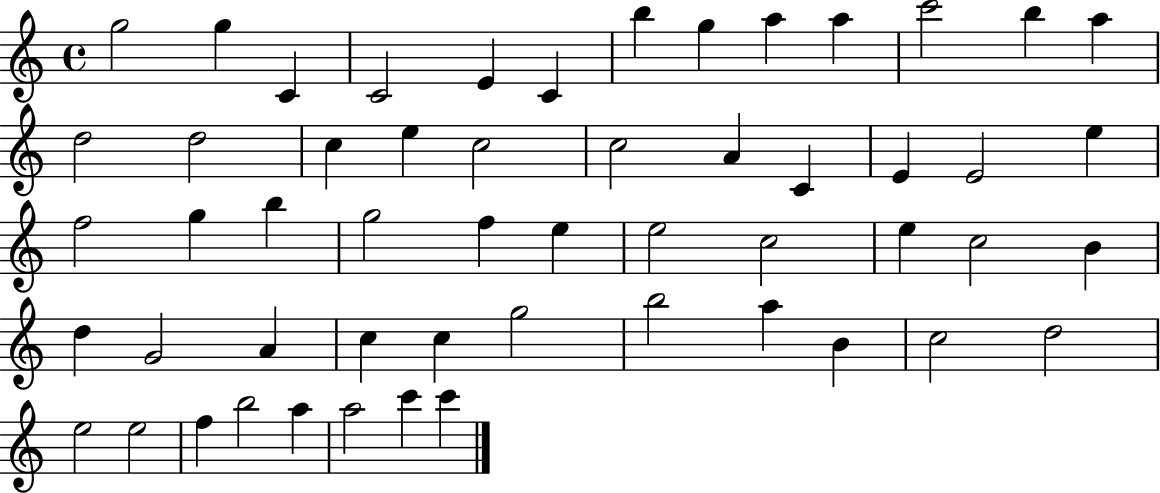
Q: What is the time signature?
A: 4/4